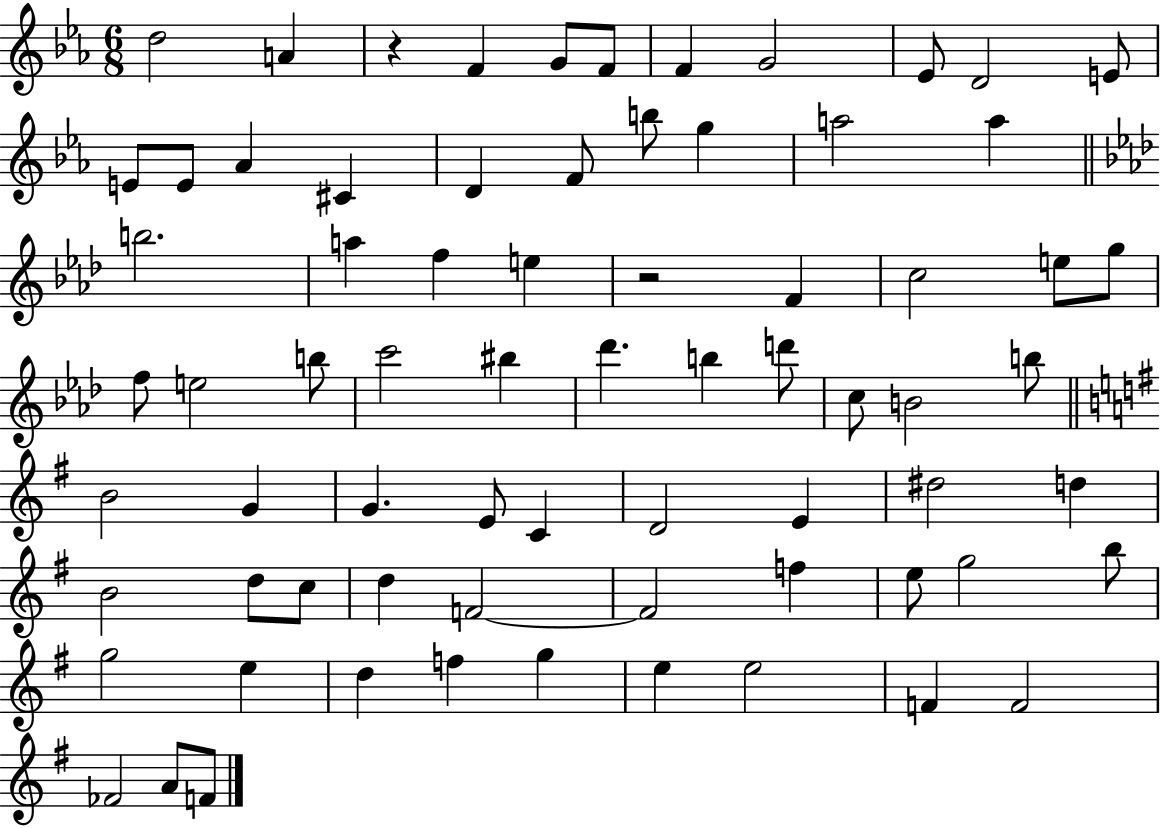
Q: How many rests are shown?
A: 2